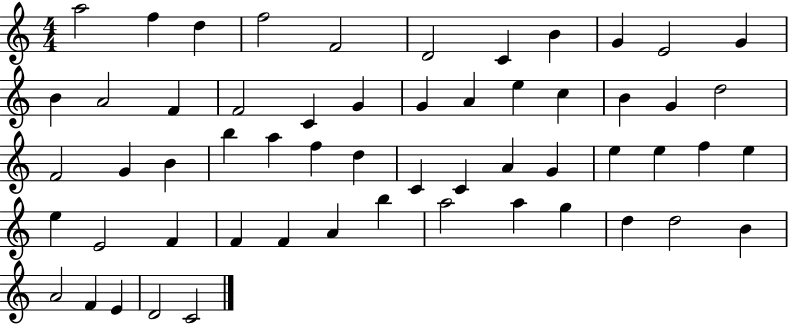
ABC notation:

X:1
T:
M:4/4
L:1/8
K:C
a4 f2 d2 | f4 F4 | D4 C2 B2 | G2 E4 G2 |
B2 A4 F2 | F4 C2 G2 | G2 A2 e2 c2 | B2 G2 d4 |
F4 G2 B2 | b2 a2 f2 d2 | C2 C2 A2 G2 | e2 e2 f2 e2 |
e2 E4 F2 | F2 F2 A2 b2 | a4 a2 g2 | d2 d4 B2 |
A4 F2 E2 | D4 C4 |]